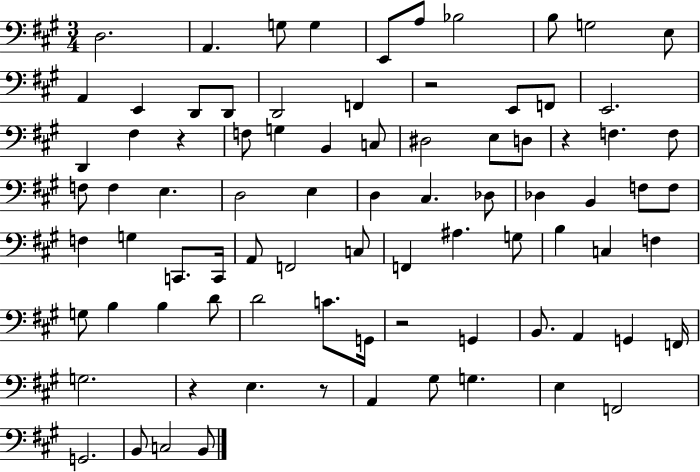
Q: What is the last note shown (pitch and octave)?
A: B2